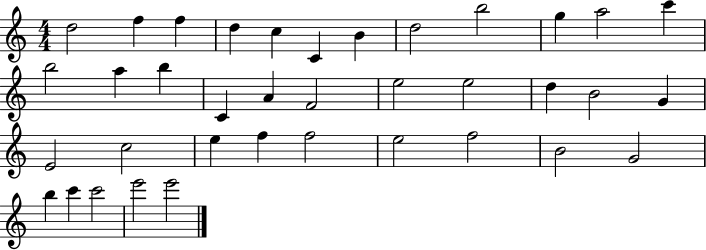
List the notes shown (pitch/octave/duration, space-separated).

D5/h F5/q F5/q D5/q C5/q C4/q B4/q D5/h B5/h G5/q A5/h C6/q B5/h A5/q B5/q C4/q A4/q F4/h E5/h E5/h D5/q B4/h G4/q E4/h C5/h E5/q F5/q F5/h E5/h F5/h B4/h G4/h B5/q C6/q C6/h E6/h E6/h